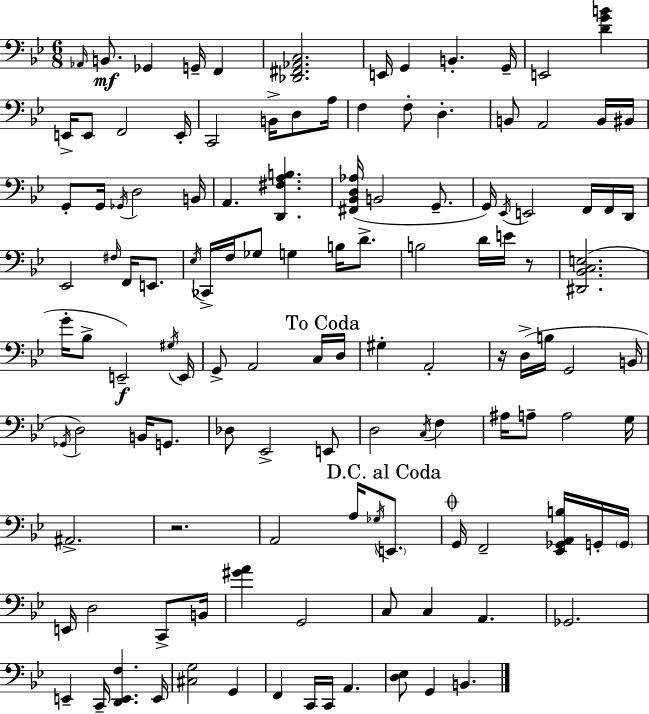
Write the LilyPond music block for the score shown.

{
  \clef bass
  \numericTimeSignature
  \time 6/8
  \key g \minor
  \grace { aes,16 }\mf b,8. ges,4 g,16-- f,4 | <des, fis, aes, c>2. | e,16 g,4 b,4.-. g,16-- | e,2 <d' g' b'>4 | \break e,16-> e,8 f,2 e,16-. | c,2 b,16-> d8 a16 | f4 f8-. d4.-. | b,8 a,2 b,16 bis,16 | \break g,8-. g,16 \acciaccatura { ges,16 } d2 b,16 | a,4. <d, fis a b>4. | <fis, bes, d aes>16( b,2 g,8.-- | g,16) \acciaccatura { ees,16 } e,2 f,16 f,16 d,16 | \break ees,2 \grace { fis16 } f,16 e,8. | \acciaccatura { ees16 } ces,16-> f16 ges8 g4 b16 d'8.-> | b2 d'16 e'16 r8 | <dis, bes, c e>2.( | \break g'16-. bes8-> e,2--\f) \acciaccatura { gis16 } e,16 | g,8-> a,2 c16 d16 | \once \override Score.RehearsalMark.break-visibility = #begin-of-line-invisible \once \override Score.RehearsalMark.self-alignment-X = #RIGHT \mark "To Coda" gis4-. a,2-. | r16 d16->( b16 g,2 b,16 | \break \acciaccatura { ges,16 }) d2 b,16 g,8. | des8 ees,2-> e,8 | d2 \acciaccatura { c16 } f4 | ais16 a8-- a2 g16 | \break ais,2.-> | r2. | a,2 a16 \acciaccatura { ges16 } \parenthesize e,8. | \once \override Score.RehearsalMark.break-visibility = #begin-of-line-invisible \once \override Score.RehearsalMark.self-alignment-X = #RIGHT \mark "D.C. al Coda" <>^\markup { \musicglyph "scripts.coda" } g,16 f,2-- <ees, ges, a, b>16 g,16-. \parenthesize g,16 | \break e,16 d2 c,8-> b,16 | <gis' a'>4 g,2 | c8 c4 a,4. | ges,2. | \break e,4-- c,16-- <d, e, f>4. e,16 | <cis g>2 g,4 | f,4 c,16 c,16 a,4. | <d ees>8 g,4 b,4. | \break \bar "|."
}